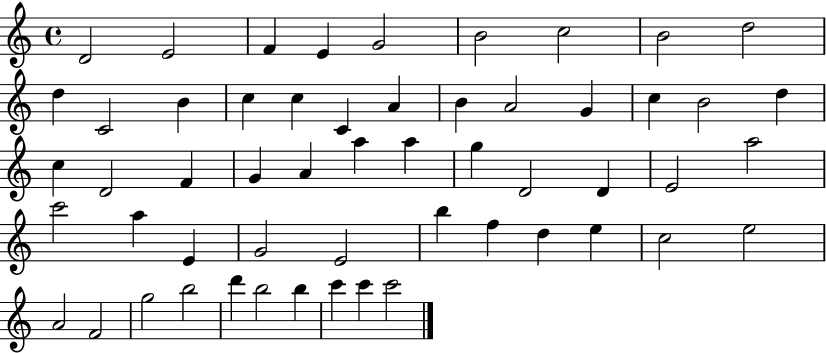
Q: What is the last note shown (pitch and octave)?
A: C6